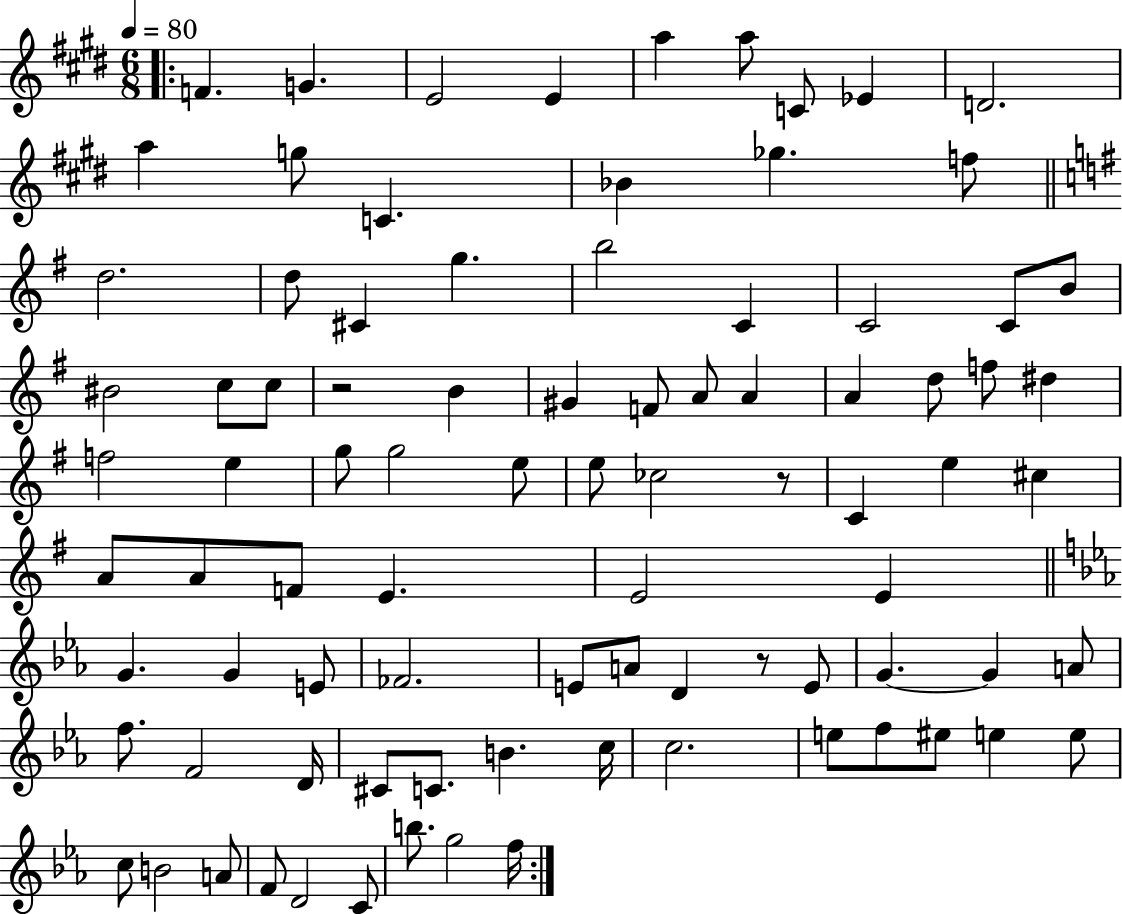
X:1
T:
M:6/8
L:1/8
Q:1/4=80
K:E
|: =F3 =G3 | E4 E2 | a2 a =C _E2 | =D6 |
a2 =g =C3 | _B2 _g3 =f ||
K:Em
d6 | d ^C2 g3 | b4 C2 | C4 C B |
^B4 c c | z4 B2 | ^G2 =F A A2 | A2 d =f ^d2 |
=f4 e2 | g g4 e | e _c4 z | C2 e2 ^c2 |
A A =F E3 | E4 E2 ||
K:Eb
G3 G2 =E | _F6 | =E =A D2 z =E | G3- G2 =A |
f3/2 F4 D/2 | ^C =C3/2 =B3 =c/2 | c6 | =e f ^e =e2 =e |
c =B4 =A | F D4 C | =b3/2 g4 f/2 :|